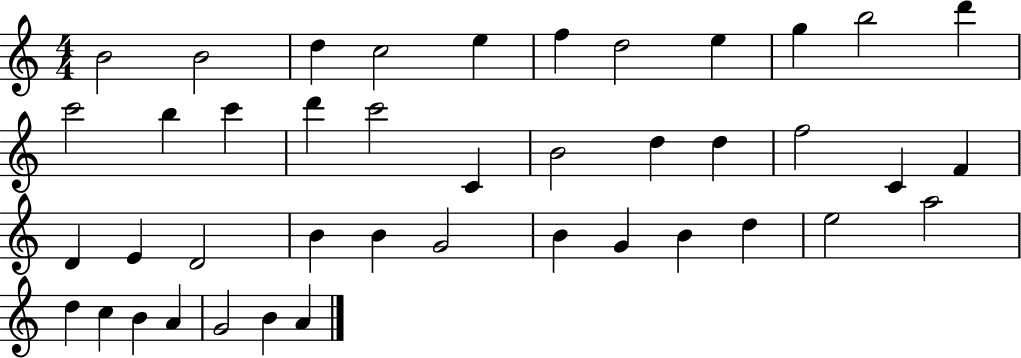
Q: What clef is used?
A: treble